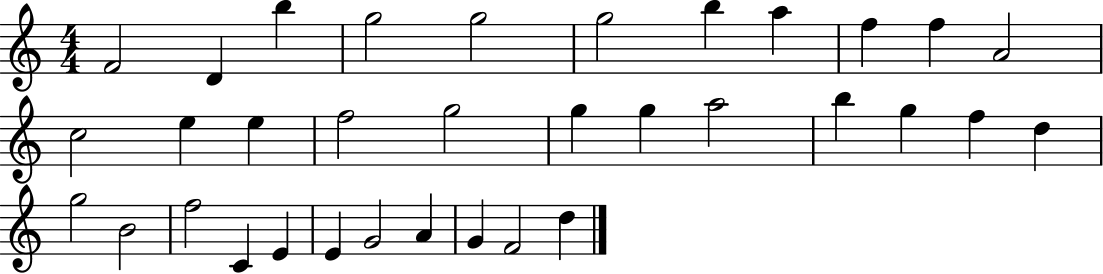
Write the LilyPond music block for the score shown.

{
  \clef treble
  \numericTimeSignature
  \time 4/4
  \key c \major
  f'2 d'4 b''4 | g''2 g''2 | g''2 b''4 a''4 | f''4 f''4 a'2 | \break c''2 e''4 e''4 | f''2 g''2 | g''4 g''4 a''2 | b''4 g''4 f''4 d''4 | \break g''2 b'2 | f''2 c'4 e'4 | e'4 g'2 a'4 | g'4 f'2 d''4 | \break \bar "|."
}